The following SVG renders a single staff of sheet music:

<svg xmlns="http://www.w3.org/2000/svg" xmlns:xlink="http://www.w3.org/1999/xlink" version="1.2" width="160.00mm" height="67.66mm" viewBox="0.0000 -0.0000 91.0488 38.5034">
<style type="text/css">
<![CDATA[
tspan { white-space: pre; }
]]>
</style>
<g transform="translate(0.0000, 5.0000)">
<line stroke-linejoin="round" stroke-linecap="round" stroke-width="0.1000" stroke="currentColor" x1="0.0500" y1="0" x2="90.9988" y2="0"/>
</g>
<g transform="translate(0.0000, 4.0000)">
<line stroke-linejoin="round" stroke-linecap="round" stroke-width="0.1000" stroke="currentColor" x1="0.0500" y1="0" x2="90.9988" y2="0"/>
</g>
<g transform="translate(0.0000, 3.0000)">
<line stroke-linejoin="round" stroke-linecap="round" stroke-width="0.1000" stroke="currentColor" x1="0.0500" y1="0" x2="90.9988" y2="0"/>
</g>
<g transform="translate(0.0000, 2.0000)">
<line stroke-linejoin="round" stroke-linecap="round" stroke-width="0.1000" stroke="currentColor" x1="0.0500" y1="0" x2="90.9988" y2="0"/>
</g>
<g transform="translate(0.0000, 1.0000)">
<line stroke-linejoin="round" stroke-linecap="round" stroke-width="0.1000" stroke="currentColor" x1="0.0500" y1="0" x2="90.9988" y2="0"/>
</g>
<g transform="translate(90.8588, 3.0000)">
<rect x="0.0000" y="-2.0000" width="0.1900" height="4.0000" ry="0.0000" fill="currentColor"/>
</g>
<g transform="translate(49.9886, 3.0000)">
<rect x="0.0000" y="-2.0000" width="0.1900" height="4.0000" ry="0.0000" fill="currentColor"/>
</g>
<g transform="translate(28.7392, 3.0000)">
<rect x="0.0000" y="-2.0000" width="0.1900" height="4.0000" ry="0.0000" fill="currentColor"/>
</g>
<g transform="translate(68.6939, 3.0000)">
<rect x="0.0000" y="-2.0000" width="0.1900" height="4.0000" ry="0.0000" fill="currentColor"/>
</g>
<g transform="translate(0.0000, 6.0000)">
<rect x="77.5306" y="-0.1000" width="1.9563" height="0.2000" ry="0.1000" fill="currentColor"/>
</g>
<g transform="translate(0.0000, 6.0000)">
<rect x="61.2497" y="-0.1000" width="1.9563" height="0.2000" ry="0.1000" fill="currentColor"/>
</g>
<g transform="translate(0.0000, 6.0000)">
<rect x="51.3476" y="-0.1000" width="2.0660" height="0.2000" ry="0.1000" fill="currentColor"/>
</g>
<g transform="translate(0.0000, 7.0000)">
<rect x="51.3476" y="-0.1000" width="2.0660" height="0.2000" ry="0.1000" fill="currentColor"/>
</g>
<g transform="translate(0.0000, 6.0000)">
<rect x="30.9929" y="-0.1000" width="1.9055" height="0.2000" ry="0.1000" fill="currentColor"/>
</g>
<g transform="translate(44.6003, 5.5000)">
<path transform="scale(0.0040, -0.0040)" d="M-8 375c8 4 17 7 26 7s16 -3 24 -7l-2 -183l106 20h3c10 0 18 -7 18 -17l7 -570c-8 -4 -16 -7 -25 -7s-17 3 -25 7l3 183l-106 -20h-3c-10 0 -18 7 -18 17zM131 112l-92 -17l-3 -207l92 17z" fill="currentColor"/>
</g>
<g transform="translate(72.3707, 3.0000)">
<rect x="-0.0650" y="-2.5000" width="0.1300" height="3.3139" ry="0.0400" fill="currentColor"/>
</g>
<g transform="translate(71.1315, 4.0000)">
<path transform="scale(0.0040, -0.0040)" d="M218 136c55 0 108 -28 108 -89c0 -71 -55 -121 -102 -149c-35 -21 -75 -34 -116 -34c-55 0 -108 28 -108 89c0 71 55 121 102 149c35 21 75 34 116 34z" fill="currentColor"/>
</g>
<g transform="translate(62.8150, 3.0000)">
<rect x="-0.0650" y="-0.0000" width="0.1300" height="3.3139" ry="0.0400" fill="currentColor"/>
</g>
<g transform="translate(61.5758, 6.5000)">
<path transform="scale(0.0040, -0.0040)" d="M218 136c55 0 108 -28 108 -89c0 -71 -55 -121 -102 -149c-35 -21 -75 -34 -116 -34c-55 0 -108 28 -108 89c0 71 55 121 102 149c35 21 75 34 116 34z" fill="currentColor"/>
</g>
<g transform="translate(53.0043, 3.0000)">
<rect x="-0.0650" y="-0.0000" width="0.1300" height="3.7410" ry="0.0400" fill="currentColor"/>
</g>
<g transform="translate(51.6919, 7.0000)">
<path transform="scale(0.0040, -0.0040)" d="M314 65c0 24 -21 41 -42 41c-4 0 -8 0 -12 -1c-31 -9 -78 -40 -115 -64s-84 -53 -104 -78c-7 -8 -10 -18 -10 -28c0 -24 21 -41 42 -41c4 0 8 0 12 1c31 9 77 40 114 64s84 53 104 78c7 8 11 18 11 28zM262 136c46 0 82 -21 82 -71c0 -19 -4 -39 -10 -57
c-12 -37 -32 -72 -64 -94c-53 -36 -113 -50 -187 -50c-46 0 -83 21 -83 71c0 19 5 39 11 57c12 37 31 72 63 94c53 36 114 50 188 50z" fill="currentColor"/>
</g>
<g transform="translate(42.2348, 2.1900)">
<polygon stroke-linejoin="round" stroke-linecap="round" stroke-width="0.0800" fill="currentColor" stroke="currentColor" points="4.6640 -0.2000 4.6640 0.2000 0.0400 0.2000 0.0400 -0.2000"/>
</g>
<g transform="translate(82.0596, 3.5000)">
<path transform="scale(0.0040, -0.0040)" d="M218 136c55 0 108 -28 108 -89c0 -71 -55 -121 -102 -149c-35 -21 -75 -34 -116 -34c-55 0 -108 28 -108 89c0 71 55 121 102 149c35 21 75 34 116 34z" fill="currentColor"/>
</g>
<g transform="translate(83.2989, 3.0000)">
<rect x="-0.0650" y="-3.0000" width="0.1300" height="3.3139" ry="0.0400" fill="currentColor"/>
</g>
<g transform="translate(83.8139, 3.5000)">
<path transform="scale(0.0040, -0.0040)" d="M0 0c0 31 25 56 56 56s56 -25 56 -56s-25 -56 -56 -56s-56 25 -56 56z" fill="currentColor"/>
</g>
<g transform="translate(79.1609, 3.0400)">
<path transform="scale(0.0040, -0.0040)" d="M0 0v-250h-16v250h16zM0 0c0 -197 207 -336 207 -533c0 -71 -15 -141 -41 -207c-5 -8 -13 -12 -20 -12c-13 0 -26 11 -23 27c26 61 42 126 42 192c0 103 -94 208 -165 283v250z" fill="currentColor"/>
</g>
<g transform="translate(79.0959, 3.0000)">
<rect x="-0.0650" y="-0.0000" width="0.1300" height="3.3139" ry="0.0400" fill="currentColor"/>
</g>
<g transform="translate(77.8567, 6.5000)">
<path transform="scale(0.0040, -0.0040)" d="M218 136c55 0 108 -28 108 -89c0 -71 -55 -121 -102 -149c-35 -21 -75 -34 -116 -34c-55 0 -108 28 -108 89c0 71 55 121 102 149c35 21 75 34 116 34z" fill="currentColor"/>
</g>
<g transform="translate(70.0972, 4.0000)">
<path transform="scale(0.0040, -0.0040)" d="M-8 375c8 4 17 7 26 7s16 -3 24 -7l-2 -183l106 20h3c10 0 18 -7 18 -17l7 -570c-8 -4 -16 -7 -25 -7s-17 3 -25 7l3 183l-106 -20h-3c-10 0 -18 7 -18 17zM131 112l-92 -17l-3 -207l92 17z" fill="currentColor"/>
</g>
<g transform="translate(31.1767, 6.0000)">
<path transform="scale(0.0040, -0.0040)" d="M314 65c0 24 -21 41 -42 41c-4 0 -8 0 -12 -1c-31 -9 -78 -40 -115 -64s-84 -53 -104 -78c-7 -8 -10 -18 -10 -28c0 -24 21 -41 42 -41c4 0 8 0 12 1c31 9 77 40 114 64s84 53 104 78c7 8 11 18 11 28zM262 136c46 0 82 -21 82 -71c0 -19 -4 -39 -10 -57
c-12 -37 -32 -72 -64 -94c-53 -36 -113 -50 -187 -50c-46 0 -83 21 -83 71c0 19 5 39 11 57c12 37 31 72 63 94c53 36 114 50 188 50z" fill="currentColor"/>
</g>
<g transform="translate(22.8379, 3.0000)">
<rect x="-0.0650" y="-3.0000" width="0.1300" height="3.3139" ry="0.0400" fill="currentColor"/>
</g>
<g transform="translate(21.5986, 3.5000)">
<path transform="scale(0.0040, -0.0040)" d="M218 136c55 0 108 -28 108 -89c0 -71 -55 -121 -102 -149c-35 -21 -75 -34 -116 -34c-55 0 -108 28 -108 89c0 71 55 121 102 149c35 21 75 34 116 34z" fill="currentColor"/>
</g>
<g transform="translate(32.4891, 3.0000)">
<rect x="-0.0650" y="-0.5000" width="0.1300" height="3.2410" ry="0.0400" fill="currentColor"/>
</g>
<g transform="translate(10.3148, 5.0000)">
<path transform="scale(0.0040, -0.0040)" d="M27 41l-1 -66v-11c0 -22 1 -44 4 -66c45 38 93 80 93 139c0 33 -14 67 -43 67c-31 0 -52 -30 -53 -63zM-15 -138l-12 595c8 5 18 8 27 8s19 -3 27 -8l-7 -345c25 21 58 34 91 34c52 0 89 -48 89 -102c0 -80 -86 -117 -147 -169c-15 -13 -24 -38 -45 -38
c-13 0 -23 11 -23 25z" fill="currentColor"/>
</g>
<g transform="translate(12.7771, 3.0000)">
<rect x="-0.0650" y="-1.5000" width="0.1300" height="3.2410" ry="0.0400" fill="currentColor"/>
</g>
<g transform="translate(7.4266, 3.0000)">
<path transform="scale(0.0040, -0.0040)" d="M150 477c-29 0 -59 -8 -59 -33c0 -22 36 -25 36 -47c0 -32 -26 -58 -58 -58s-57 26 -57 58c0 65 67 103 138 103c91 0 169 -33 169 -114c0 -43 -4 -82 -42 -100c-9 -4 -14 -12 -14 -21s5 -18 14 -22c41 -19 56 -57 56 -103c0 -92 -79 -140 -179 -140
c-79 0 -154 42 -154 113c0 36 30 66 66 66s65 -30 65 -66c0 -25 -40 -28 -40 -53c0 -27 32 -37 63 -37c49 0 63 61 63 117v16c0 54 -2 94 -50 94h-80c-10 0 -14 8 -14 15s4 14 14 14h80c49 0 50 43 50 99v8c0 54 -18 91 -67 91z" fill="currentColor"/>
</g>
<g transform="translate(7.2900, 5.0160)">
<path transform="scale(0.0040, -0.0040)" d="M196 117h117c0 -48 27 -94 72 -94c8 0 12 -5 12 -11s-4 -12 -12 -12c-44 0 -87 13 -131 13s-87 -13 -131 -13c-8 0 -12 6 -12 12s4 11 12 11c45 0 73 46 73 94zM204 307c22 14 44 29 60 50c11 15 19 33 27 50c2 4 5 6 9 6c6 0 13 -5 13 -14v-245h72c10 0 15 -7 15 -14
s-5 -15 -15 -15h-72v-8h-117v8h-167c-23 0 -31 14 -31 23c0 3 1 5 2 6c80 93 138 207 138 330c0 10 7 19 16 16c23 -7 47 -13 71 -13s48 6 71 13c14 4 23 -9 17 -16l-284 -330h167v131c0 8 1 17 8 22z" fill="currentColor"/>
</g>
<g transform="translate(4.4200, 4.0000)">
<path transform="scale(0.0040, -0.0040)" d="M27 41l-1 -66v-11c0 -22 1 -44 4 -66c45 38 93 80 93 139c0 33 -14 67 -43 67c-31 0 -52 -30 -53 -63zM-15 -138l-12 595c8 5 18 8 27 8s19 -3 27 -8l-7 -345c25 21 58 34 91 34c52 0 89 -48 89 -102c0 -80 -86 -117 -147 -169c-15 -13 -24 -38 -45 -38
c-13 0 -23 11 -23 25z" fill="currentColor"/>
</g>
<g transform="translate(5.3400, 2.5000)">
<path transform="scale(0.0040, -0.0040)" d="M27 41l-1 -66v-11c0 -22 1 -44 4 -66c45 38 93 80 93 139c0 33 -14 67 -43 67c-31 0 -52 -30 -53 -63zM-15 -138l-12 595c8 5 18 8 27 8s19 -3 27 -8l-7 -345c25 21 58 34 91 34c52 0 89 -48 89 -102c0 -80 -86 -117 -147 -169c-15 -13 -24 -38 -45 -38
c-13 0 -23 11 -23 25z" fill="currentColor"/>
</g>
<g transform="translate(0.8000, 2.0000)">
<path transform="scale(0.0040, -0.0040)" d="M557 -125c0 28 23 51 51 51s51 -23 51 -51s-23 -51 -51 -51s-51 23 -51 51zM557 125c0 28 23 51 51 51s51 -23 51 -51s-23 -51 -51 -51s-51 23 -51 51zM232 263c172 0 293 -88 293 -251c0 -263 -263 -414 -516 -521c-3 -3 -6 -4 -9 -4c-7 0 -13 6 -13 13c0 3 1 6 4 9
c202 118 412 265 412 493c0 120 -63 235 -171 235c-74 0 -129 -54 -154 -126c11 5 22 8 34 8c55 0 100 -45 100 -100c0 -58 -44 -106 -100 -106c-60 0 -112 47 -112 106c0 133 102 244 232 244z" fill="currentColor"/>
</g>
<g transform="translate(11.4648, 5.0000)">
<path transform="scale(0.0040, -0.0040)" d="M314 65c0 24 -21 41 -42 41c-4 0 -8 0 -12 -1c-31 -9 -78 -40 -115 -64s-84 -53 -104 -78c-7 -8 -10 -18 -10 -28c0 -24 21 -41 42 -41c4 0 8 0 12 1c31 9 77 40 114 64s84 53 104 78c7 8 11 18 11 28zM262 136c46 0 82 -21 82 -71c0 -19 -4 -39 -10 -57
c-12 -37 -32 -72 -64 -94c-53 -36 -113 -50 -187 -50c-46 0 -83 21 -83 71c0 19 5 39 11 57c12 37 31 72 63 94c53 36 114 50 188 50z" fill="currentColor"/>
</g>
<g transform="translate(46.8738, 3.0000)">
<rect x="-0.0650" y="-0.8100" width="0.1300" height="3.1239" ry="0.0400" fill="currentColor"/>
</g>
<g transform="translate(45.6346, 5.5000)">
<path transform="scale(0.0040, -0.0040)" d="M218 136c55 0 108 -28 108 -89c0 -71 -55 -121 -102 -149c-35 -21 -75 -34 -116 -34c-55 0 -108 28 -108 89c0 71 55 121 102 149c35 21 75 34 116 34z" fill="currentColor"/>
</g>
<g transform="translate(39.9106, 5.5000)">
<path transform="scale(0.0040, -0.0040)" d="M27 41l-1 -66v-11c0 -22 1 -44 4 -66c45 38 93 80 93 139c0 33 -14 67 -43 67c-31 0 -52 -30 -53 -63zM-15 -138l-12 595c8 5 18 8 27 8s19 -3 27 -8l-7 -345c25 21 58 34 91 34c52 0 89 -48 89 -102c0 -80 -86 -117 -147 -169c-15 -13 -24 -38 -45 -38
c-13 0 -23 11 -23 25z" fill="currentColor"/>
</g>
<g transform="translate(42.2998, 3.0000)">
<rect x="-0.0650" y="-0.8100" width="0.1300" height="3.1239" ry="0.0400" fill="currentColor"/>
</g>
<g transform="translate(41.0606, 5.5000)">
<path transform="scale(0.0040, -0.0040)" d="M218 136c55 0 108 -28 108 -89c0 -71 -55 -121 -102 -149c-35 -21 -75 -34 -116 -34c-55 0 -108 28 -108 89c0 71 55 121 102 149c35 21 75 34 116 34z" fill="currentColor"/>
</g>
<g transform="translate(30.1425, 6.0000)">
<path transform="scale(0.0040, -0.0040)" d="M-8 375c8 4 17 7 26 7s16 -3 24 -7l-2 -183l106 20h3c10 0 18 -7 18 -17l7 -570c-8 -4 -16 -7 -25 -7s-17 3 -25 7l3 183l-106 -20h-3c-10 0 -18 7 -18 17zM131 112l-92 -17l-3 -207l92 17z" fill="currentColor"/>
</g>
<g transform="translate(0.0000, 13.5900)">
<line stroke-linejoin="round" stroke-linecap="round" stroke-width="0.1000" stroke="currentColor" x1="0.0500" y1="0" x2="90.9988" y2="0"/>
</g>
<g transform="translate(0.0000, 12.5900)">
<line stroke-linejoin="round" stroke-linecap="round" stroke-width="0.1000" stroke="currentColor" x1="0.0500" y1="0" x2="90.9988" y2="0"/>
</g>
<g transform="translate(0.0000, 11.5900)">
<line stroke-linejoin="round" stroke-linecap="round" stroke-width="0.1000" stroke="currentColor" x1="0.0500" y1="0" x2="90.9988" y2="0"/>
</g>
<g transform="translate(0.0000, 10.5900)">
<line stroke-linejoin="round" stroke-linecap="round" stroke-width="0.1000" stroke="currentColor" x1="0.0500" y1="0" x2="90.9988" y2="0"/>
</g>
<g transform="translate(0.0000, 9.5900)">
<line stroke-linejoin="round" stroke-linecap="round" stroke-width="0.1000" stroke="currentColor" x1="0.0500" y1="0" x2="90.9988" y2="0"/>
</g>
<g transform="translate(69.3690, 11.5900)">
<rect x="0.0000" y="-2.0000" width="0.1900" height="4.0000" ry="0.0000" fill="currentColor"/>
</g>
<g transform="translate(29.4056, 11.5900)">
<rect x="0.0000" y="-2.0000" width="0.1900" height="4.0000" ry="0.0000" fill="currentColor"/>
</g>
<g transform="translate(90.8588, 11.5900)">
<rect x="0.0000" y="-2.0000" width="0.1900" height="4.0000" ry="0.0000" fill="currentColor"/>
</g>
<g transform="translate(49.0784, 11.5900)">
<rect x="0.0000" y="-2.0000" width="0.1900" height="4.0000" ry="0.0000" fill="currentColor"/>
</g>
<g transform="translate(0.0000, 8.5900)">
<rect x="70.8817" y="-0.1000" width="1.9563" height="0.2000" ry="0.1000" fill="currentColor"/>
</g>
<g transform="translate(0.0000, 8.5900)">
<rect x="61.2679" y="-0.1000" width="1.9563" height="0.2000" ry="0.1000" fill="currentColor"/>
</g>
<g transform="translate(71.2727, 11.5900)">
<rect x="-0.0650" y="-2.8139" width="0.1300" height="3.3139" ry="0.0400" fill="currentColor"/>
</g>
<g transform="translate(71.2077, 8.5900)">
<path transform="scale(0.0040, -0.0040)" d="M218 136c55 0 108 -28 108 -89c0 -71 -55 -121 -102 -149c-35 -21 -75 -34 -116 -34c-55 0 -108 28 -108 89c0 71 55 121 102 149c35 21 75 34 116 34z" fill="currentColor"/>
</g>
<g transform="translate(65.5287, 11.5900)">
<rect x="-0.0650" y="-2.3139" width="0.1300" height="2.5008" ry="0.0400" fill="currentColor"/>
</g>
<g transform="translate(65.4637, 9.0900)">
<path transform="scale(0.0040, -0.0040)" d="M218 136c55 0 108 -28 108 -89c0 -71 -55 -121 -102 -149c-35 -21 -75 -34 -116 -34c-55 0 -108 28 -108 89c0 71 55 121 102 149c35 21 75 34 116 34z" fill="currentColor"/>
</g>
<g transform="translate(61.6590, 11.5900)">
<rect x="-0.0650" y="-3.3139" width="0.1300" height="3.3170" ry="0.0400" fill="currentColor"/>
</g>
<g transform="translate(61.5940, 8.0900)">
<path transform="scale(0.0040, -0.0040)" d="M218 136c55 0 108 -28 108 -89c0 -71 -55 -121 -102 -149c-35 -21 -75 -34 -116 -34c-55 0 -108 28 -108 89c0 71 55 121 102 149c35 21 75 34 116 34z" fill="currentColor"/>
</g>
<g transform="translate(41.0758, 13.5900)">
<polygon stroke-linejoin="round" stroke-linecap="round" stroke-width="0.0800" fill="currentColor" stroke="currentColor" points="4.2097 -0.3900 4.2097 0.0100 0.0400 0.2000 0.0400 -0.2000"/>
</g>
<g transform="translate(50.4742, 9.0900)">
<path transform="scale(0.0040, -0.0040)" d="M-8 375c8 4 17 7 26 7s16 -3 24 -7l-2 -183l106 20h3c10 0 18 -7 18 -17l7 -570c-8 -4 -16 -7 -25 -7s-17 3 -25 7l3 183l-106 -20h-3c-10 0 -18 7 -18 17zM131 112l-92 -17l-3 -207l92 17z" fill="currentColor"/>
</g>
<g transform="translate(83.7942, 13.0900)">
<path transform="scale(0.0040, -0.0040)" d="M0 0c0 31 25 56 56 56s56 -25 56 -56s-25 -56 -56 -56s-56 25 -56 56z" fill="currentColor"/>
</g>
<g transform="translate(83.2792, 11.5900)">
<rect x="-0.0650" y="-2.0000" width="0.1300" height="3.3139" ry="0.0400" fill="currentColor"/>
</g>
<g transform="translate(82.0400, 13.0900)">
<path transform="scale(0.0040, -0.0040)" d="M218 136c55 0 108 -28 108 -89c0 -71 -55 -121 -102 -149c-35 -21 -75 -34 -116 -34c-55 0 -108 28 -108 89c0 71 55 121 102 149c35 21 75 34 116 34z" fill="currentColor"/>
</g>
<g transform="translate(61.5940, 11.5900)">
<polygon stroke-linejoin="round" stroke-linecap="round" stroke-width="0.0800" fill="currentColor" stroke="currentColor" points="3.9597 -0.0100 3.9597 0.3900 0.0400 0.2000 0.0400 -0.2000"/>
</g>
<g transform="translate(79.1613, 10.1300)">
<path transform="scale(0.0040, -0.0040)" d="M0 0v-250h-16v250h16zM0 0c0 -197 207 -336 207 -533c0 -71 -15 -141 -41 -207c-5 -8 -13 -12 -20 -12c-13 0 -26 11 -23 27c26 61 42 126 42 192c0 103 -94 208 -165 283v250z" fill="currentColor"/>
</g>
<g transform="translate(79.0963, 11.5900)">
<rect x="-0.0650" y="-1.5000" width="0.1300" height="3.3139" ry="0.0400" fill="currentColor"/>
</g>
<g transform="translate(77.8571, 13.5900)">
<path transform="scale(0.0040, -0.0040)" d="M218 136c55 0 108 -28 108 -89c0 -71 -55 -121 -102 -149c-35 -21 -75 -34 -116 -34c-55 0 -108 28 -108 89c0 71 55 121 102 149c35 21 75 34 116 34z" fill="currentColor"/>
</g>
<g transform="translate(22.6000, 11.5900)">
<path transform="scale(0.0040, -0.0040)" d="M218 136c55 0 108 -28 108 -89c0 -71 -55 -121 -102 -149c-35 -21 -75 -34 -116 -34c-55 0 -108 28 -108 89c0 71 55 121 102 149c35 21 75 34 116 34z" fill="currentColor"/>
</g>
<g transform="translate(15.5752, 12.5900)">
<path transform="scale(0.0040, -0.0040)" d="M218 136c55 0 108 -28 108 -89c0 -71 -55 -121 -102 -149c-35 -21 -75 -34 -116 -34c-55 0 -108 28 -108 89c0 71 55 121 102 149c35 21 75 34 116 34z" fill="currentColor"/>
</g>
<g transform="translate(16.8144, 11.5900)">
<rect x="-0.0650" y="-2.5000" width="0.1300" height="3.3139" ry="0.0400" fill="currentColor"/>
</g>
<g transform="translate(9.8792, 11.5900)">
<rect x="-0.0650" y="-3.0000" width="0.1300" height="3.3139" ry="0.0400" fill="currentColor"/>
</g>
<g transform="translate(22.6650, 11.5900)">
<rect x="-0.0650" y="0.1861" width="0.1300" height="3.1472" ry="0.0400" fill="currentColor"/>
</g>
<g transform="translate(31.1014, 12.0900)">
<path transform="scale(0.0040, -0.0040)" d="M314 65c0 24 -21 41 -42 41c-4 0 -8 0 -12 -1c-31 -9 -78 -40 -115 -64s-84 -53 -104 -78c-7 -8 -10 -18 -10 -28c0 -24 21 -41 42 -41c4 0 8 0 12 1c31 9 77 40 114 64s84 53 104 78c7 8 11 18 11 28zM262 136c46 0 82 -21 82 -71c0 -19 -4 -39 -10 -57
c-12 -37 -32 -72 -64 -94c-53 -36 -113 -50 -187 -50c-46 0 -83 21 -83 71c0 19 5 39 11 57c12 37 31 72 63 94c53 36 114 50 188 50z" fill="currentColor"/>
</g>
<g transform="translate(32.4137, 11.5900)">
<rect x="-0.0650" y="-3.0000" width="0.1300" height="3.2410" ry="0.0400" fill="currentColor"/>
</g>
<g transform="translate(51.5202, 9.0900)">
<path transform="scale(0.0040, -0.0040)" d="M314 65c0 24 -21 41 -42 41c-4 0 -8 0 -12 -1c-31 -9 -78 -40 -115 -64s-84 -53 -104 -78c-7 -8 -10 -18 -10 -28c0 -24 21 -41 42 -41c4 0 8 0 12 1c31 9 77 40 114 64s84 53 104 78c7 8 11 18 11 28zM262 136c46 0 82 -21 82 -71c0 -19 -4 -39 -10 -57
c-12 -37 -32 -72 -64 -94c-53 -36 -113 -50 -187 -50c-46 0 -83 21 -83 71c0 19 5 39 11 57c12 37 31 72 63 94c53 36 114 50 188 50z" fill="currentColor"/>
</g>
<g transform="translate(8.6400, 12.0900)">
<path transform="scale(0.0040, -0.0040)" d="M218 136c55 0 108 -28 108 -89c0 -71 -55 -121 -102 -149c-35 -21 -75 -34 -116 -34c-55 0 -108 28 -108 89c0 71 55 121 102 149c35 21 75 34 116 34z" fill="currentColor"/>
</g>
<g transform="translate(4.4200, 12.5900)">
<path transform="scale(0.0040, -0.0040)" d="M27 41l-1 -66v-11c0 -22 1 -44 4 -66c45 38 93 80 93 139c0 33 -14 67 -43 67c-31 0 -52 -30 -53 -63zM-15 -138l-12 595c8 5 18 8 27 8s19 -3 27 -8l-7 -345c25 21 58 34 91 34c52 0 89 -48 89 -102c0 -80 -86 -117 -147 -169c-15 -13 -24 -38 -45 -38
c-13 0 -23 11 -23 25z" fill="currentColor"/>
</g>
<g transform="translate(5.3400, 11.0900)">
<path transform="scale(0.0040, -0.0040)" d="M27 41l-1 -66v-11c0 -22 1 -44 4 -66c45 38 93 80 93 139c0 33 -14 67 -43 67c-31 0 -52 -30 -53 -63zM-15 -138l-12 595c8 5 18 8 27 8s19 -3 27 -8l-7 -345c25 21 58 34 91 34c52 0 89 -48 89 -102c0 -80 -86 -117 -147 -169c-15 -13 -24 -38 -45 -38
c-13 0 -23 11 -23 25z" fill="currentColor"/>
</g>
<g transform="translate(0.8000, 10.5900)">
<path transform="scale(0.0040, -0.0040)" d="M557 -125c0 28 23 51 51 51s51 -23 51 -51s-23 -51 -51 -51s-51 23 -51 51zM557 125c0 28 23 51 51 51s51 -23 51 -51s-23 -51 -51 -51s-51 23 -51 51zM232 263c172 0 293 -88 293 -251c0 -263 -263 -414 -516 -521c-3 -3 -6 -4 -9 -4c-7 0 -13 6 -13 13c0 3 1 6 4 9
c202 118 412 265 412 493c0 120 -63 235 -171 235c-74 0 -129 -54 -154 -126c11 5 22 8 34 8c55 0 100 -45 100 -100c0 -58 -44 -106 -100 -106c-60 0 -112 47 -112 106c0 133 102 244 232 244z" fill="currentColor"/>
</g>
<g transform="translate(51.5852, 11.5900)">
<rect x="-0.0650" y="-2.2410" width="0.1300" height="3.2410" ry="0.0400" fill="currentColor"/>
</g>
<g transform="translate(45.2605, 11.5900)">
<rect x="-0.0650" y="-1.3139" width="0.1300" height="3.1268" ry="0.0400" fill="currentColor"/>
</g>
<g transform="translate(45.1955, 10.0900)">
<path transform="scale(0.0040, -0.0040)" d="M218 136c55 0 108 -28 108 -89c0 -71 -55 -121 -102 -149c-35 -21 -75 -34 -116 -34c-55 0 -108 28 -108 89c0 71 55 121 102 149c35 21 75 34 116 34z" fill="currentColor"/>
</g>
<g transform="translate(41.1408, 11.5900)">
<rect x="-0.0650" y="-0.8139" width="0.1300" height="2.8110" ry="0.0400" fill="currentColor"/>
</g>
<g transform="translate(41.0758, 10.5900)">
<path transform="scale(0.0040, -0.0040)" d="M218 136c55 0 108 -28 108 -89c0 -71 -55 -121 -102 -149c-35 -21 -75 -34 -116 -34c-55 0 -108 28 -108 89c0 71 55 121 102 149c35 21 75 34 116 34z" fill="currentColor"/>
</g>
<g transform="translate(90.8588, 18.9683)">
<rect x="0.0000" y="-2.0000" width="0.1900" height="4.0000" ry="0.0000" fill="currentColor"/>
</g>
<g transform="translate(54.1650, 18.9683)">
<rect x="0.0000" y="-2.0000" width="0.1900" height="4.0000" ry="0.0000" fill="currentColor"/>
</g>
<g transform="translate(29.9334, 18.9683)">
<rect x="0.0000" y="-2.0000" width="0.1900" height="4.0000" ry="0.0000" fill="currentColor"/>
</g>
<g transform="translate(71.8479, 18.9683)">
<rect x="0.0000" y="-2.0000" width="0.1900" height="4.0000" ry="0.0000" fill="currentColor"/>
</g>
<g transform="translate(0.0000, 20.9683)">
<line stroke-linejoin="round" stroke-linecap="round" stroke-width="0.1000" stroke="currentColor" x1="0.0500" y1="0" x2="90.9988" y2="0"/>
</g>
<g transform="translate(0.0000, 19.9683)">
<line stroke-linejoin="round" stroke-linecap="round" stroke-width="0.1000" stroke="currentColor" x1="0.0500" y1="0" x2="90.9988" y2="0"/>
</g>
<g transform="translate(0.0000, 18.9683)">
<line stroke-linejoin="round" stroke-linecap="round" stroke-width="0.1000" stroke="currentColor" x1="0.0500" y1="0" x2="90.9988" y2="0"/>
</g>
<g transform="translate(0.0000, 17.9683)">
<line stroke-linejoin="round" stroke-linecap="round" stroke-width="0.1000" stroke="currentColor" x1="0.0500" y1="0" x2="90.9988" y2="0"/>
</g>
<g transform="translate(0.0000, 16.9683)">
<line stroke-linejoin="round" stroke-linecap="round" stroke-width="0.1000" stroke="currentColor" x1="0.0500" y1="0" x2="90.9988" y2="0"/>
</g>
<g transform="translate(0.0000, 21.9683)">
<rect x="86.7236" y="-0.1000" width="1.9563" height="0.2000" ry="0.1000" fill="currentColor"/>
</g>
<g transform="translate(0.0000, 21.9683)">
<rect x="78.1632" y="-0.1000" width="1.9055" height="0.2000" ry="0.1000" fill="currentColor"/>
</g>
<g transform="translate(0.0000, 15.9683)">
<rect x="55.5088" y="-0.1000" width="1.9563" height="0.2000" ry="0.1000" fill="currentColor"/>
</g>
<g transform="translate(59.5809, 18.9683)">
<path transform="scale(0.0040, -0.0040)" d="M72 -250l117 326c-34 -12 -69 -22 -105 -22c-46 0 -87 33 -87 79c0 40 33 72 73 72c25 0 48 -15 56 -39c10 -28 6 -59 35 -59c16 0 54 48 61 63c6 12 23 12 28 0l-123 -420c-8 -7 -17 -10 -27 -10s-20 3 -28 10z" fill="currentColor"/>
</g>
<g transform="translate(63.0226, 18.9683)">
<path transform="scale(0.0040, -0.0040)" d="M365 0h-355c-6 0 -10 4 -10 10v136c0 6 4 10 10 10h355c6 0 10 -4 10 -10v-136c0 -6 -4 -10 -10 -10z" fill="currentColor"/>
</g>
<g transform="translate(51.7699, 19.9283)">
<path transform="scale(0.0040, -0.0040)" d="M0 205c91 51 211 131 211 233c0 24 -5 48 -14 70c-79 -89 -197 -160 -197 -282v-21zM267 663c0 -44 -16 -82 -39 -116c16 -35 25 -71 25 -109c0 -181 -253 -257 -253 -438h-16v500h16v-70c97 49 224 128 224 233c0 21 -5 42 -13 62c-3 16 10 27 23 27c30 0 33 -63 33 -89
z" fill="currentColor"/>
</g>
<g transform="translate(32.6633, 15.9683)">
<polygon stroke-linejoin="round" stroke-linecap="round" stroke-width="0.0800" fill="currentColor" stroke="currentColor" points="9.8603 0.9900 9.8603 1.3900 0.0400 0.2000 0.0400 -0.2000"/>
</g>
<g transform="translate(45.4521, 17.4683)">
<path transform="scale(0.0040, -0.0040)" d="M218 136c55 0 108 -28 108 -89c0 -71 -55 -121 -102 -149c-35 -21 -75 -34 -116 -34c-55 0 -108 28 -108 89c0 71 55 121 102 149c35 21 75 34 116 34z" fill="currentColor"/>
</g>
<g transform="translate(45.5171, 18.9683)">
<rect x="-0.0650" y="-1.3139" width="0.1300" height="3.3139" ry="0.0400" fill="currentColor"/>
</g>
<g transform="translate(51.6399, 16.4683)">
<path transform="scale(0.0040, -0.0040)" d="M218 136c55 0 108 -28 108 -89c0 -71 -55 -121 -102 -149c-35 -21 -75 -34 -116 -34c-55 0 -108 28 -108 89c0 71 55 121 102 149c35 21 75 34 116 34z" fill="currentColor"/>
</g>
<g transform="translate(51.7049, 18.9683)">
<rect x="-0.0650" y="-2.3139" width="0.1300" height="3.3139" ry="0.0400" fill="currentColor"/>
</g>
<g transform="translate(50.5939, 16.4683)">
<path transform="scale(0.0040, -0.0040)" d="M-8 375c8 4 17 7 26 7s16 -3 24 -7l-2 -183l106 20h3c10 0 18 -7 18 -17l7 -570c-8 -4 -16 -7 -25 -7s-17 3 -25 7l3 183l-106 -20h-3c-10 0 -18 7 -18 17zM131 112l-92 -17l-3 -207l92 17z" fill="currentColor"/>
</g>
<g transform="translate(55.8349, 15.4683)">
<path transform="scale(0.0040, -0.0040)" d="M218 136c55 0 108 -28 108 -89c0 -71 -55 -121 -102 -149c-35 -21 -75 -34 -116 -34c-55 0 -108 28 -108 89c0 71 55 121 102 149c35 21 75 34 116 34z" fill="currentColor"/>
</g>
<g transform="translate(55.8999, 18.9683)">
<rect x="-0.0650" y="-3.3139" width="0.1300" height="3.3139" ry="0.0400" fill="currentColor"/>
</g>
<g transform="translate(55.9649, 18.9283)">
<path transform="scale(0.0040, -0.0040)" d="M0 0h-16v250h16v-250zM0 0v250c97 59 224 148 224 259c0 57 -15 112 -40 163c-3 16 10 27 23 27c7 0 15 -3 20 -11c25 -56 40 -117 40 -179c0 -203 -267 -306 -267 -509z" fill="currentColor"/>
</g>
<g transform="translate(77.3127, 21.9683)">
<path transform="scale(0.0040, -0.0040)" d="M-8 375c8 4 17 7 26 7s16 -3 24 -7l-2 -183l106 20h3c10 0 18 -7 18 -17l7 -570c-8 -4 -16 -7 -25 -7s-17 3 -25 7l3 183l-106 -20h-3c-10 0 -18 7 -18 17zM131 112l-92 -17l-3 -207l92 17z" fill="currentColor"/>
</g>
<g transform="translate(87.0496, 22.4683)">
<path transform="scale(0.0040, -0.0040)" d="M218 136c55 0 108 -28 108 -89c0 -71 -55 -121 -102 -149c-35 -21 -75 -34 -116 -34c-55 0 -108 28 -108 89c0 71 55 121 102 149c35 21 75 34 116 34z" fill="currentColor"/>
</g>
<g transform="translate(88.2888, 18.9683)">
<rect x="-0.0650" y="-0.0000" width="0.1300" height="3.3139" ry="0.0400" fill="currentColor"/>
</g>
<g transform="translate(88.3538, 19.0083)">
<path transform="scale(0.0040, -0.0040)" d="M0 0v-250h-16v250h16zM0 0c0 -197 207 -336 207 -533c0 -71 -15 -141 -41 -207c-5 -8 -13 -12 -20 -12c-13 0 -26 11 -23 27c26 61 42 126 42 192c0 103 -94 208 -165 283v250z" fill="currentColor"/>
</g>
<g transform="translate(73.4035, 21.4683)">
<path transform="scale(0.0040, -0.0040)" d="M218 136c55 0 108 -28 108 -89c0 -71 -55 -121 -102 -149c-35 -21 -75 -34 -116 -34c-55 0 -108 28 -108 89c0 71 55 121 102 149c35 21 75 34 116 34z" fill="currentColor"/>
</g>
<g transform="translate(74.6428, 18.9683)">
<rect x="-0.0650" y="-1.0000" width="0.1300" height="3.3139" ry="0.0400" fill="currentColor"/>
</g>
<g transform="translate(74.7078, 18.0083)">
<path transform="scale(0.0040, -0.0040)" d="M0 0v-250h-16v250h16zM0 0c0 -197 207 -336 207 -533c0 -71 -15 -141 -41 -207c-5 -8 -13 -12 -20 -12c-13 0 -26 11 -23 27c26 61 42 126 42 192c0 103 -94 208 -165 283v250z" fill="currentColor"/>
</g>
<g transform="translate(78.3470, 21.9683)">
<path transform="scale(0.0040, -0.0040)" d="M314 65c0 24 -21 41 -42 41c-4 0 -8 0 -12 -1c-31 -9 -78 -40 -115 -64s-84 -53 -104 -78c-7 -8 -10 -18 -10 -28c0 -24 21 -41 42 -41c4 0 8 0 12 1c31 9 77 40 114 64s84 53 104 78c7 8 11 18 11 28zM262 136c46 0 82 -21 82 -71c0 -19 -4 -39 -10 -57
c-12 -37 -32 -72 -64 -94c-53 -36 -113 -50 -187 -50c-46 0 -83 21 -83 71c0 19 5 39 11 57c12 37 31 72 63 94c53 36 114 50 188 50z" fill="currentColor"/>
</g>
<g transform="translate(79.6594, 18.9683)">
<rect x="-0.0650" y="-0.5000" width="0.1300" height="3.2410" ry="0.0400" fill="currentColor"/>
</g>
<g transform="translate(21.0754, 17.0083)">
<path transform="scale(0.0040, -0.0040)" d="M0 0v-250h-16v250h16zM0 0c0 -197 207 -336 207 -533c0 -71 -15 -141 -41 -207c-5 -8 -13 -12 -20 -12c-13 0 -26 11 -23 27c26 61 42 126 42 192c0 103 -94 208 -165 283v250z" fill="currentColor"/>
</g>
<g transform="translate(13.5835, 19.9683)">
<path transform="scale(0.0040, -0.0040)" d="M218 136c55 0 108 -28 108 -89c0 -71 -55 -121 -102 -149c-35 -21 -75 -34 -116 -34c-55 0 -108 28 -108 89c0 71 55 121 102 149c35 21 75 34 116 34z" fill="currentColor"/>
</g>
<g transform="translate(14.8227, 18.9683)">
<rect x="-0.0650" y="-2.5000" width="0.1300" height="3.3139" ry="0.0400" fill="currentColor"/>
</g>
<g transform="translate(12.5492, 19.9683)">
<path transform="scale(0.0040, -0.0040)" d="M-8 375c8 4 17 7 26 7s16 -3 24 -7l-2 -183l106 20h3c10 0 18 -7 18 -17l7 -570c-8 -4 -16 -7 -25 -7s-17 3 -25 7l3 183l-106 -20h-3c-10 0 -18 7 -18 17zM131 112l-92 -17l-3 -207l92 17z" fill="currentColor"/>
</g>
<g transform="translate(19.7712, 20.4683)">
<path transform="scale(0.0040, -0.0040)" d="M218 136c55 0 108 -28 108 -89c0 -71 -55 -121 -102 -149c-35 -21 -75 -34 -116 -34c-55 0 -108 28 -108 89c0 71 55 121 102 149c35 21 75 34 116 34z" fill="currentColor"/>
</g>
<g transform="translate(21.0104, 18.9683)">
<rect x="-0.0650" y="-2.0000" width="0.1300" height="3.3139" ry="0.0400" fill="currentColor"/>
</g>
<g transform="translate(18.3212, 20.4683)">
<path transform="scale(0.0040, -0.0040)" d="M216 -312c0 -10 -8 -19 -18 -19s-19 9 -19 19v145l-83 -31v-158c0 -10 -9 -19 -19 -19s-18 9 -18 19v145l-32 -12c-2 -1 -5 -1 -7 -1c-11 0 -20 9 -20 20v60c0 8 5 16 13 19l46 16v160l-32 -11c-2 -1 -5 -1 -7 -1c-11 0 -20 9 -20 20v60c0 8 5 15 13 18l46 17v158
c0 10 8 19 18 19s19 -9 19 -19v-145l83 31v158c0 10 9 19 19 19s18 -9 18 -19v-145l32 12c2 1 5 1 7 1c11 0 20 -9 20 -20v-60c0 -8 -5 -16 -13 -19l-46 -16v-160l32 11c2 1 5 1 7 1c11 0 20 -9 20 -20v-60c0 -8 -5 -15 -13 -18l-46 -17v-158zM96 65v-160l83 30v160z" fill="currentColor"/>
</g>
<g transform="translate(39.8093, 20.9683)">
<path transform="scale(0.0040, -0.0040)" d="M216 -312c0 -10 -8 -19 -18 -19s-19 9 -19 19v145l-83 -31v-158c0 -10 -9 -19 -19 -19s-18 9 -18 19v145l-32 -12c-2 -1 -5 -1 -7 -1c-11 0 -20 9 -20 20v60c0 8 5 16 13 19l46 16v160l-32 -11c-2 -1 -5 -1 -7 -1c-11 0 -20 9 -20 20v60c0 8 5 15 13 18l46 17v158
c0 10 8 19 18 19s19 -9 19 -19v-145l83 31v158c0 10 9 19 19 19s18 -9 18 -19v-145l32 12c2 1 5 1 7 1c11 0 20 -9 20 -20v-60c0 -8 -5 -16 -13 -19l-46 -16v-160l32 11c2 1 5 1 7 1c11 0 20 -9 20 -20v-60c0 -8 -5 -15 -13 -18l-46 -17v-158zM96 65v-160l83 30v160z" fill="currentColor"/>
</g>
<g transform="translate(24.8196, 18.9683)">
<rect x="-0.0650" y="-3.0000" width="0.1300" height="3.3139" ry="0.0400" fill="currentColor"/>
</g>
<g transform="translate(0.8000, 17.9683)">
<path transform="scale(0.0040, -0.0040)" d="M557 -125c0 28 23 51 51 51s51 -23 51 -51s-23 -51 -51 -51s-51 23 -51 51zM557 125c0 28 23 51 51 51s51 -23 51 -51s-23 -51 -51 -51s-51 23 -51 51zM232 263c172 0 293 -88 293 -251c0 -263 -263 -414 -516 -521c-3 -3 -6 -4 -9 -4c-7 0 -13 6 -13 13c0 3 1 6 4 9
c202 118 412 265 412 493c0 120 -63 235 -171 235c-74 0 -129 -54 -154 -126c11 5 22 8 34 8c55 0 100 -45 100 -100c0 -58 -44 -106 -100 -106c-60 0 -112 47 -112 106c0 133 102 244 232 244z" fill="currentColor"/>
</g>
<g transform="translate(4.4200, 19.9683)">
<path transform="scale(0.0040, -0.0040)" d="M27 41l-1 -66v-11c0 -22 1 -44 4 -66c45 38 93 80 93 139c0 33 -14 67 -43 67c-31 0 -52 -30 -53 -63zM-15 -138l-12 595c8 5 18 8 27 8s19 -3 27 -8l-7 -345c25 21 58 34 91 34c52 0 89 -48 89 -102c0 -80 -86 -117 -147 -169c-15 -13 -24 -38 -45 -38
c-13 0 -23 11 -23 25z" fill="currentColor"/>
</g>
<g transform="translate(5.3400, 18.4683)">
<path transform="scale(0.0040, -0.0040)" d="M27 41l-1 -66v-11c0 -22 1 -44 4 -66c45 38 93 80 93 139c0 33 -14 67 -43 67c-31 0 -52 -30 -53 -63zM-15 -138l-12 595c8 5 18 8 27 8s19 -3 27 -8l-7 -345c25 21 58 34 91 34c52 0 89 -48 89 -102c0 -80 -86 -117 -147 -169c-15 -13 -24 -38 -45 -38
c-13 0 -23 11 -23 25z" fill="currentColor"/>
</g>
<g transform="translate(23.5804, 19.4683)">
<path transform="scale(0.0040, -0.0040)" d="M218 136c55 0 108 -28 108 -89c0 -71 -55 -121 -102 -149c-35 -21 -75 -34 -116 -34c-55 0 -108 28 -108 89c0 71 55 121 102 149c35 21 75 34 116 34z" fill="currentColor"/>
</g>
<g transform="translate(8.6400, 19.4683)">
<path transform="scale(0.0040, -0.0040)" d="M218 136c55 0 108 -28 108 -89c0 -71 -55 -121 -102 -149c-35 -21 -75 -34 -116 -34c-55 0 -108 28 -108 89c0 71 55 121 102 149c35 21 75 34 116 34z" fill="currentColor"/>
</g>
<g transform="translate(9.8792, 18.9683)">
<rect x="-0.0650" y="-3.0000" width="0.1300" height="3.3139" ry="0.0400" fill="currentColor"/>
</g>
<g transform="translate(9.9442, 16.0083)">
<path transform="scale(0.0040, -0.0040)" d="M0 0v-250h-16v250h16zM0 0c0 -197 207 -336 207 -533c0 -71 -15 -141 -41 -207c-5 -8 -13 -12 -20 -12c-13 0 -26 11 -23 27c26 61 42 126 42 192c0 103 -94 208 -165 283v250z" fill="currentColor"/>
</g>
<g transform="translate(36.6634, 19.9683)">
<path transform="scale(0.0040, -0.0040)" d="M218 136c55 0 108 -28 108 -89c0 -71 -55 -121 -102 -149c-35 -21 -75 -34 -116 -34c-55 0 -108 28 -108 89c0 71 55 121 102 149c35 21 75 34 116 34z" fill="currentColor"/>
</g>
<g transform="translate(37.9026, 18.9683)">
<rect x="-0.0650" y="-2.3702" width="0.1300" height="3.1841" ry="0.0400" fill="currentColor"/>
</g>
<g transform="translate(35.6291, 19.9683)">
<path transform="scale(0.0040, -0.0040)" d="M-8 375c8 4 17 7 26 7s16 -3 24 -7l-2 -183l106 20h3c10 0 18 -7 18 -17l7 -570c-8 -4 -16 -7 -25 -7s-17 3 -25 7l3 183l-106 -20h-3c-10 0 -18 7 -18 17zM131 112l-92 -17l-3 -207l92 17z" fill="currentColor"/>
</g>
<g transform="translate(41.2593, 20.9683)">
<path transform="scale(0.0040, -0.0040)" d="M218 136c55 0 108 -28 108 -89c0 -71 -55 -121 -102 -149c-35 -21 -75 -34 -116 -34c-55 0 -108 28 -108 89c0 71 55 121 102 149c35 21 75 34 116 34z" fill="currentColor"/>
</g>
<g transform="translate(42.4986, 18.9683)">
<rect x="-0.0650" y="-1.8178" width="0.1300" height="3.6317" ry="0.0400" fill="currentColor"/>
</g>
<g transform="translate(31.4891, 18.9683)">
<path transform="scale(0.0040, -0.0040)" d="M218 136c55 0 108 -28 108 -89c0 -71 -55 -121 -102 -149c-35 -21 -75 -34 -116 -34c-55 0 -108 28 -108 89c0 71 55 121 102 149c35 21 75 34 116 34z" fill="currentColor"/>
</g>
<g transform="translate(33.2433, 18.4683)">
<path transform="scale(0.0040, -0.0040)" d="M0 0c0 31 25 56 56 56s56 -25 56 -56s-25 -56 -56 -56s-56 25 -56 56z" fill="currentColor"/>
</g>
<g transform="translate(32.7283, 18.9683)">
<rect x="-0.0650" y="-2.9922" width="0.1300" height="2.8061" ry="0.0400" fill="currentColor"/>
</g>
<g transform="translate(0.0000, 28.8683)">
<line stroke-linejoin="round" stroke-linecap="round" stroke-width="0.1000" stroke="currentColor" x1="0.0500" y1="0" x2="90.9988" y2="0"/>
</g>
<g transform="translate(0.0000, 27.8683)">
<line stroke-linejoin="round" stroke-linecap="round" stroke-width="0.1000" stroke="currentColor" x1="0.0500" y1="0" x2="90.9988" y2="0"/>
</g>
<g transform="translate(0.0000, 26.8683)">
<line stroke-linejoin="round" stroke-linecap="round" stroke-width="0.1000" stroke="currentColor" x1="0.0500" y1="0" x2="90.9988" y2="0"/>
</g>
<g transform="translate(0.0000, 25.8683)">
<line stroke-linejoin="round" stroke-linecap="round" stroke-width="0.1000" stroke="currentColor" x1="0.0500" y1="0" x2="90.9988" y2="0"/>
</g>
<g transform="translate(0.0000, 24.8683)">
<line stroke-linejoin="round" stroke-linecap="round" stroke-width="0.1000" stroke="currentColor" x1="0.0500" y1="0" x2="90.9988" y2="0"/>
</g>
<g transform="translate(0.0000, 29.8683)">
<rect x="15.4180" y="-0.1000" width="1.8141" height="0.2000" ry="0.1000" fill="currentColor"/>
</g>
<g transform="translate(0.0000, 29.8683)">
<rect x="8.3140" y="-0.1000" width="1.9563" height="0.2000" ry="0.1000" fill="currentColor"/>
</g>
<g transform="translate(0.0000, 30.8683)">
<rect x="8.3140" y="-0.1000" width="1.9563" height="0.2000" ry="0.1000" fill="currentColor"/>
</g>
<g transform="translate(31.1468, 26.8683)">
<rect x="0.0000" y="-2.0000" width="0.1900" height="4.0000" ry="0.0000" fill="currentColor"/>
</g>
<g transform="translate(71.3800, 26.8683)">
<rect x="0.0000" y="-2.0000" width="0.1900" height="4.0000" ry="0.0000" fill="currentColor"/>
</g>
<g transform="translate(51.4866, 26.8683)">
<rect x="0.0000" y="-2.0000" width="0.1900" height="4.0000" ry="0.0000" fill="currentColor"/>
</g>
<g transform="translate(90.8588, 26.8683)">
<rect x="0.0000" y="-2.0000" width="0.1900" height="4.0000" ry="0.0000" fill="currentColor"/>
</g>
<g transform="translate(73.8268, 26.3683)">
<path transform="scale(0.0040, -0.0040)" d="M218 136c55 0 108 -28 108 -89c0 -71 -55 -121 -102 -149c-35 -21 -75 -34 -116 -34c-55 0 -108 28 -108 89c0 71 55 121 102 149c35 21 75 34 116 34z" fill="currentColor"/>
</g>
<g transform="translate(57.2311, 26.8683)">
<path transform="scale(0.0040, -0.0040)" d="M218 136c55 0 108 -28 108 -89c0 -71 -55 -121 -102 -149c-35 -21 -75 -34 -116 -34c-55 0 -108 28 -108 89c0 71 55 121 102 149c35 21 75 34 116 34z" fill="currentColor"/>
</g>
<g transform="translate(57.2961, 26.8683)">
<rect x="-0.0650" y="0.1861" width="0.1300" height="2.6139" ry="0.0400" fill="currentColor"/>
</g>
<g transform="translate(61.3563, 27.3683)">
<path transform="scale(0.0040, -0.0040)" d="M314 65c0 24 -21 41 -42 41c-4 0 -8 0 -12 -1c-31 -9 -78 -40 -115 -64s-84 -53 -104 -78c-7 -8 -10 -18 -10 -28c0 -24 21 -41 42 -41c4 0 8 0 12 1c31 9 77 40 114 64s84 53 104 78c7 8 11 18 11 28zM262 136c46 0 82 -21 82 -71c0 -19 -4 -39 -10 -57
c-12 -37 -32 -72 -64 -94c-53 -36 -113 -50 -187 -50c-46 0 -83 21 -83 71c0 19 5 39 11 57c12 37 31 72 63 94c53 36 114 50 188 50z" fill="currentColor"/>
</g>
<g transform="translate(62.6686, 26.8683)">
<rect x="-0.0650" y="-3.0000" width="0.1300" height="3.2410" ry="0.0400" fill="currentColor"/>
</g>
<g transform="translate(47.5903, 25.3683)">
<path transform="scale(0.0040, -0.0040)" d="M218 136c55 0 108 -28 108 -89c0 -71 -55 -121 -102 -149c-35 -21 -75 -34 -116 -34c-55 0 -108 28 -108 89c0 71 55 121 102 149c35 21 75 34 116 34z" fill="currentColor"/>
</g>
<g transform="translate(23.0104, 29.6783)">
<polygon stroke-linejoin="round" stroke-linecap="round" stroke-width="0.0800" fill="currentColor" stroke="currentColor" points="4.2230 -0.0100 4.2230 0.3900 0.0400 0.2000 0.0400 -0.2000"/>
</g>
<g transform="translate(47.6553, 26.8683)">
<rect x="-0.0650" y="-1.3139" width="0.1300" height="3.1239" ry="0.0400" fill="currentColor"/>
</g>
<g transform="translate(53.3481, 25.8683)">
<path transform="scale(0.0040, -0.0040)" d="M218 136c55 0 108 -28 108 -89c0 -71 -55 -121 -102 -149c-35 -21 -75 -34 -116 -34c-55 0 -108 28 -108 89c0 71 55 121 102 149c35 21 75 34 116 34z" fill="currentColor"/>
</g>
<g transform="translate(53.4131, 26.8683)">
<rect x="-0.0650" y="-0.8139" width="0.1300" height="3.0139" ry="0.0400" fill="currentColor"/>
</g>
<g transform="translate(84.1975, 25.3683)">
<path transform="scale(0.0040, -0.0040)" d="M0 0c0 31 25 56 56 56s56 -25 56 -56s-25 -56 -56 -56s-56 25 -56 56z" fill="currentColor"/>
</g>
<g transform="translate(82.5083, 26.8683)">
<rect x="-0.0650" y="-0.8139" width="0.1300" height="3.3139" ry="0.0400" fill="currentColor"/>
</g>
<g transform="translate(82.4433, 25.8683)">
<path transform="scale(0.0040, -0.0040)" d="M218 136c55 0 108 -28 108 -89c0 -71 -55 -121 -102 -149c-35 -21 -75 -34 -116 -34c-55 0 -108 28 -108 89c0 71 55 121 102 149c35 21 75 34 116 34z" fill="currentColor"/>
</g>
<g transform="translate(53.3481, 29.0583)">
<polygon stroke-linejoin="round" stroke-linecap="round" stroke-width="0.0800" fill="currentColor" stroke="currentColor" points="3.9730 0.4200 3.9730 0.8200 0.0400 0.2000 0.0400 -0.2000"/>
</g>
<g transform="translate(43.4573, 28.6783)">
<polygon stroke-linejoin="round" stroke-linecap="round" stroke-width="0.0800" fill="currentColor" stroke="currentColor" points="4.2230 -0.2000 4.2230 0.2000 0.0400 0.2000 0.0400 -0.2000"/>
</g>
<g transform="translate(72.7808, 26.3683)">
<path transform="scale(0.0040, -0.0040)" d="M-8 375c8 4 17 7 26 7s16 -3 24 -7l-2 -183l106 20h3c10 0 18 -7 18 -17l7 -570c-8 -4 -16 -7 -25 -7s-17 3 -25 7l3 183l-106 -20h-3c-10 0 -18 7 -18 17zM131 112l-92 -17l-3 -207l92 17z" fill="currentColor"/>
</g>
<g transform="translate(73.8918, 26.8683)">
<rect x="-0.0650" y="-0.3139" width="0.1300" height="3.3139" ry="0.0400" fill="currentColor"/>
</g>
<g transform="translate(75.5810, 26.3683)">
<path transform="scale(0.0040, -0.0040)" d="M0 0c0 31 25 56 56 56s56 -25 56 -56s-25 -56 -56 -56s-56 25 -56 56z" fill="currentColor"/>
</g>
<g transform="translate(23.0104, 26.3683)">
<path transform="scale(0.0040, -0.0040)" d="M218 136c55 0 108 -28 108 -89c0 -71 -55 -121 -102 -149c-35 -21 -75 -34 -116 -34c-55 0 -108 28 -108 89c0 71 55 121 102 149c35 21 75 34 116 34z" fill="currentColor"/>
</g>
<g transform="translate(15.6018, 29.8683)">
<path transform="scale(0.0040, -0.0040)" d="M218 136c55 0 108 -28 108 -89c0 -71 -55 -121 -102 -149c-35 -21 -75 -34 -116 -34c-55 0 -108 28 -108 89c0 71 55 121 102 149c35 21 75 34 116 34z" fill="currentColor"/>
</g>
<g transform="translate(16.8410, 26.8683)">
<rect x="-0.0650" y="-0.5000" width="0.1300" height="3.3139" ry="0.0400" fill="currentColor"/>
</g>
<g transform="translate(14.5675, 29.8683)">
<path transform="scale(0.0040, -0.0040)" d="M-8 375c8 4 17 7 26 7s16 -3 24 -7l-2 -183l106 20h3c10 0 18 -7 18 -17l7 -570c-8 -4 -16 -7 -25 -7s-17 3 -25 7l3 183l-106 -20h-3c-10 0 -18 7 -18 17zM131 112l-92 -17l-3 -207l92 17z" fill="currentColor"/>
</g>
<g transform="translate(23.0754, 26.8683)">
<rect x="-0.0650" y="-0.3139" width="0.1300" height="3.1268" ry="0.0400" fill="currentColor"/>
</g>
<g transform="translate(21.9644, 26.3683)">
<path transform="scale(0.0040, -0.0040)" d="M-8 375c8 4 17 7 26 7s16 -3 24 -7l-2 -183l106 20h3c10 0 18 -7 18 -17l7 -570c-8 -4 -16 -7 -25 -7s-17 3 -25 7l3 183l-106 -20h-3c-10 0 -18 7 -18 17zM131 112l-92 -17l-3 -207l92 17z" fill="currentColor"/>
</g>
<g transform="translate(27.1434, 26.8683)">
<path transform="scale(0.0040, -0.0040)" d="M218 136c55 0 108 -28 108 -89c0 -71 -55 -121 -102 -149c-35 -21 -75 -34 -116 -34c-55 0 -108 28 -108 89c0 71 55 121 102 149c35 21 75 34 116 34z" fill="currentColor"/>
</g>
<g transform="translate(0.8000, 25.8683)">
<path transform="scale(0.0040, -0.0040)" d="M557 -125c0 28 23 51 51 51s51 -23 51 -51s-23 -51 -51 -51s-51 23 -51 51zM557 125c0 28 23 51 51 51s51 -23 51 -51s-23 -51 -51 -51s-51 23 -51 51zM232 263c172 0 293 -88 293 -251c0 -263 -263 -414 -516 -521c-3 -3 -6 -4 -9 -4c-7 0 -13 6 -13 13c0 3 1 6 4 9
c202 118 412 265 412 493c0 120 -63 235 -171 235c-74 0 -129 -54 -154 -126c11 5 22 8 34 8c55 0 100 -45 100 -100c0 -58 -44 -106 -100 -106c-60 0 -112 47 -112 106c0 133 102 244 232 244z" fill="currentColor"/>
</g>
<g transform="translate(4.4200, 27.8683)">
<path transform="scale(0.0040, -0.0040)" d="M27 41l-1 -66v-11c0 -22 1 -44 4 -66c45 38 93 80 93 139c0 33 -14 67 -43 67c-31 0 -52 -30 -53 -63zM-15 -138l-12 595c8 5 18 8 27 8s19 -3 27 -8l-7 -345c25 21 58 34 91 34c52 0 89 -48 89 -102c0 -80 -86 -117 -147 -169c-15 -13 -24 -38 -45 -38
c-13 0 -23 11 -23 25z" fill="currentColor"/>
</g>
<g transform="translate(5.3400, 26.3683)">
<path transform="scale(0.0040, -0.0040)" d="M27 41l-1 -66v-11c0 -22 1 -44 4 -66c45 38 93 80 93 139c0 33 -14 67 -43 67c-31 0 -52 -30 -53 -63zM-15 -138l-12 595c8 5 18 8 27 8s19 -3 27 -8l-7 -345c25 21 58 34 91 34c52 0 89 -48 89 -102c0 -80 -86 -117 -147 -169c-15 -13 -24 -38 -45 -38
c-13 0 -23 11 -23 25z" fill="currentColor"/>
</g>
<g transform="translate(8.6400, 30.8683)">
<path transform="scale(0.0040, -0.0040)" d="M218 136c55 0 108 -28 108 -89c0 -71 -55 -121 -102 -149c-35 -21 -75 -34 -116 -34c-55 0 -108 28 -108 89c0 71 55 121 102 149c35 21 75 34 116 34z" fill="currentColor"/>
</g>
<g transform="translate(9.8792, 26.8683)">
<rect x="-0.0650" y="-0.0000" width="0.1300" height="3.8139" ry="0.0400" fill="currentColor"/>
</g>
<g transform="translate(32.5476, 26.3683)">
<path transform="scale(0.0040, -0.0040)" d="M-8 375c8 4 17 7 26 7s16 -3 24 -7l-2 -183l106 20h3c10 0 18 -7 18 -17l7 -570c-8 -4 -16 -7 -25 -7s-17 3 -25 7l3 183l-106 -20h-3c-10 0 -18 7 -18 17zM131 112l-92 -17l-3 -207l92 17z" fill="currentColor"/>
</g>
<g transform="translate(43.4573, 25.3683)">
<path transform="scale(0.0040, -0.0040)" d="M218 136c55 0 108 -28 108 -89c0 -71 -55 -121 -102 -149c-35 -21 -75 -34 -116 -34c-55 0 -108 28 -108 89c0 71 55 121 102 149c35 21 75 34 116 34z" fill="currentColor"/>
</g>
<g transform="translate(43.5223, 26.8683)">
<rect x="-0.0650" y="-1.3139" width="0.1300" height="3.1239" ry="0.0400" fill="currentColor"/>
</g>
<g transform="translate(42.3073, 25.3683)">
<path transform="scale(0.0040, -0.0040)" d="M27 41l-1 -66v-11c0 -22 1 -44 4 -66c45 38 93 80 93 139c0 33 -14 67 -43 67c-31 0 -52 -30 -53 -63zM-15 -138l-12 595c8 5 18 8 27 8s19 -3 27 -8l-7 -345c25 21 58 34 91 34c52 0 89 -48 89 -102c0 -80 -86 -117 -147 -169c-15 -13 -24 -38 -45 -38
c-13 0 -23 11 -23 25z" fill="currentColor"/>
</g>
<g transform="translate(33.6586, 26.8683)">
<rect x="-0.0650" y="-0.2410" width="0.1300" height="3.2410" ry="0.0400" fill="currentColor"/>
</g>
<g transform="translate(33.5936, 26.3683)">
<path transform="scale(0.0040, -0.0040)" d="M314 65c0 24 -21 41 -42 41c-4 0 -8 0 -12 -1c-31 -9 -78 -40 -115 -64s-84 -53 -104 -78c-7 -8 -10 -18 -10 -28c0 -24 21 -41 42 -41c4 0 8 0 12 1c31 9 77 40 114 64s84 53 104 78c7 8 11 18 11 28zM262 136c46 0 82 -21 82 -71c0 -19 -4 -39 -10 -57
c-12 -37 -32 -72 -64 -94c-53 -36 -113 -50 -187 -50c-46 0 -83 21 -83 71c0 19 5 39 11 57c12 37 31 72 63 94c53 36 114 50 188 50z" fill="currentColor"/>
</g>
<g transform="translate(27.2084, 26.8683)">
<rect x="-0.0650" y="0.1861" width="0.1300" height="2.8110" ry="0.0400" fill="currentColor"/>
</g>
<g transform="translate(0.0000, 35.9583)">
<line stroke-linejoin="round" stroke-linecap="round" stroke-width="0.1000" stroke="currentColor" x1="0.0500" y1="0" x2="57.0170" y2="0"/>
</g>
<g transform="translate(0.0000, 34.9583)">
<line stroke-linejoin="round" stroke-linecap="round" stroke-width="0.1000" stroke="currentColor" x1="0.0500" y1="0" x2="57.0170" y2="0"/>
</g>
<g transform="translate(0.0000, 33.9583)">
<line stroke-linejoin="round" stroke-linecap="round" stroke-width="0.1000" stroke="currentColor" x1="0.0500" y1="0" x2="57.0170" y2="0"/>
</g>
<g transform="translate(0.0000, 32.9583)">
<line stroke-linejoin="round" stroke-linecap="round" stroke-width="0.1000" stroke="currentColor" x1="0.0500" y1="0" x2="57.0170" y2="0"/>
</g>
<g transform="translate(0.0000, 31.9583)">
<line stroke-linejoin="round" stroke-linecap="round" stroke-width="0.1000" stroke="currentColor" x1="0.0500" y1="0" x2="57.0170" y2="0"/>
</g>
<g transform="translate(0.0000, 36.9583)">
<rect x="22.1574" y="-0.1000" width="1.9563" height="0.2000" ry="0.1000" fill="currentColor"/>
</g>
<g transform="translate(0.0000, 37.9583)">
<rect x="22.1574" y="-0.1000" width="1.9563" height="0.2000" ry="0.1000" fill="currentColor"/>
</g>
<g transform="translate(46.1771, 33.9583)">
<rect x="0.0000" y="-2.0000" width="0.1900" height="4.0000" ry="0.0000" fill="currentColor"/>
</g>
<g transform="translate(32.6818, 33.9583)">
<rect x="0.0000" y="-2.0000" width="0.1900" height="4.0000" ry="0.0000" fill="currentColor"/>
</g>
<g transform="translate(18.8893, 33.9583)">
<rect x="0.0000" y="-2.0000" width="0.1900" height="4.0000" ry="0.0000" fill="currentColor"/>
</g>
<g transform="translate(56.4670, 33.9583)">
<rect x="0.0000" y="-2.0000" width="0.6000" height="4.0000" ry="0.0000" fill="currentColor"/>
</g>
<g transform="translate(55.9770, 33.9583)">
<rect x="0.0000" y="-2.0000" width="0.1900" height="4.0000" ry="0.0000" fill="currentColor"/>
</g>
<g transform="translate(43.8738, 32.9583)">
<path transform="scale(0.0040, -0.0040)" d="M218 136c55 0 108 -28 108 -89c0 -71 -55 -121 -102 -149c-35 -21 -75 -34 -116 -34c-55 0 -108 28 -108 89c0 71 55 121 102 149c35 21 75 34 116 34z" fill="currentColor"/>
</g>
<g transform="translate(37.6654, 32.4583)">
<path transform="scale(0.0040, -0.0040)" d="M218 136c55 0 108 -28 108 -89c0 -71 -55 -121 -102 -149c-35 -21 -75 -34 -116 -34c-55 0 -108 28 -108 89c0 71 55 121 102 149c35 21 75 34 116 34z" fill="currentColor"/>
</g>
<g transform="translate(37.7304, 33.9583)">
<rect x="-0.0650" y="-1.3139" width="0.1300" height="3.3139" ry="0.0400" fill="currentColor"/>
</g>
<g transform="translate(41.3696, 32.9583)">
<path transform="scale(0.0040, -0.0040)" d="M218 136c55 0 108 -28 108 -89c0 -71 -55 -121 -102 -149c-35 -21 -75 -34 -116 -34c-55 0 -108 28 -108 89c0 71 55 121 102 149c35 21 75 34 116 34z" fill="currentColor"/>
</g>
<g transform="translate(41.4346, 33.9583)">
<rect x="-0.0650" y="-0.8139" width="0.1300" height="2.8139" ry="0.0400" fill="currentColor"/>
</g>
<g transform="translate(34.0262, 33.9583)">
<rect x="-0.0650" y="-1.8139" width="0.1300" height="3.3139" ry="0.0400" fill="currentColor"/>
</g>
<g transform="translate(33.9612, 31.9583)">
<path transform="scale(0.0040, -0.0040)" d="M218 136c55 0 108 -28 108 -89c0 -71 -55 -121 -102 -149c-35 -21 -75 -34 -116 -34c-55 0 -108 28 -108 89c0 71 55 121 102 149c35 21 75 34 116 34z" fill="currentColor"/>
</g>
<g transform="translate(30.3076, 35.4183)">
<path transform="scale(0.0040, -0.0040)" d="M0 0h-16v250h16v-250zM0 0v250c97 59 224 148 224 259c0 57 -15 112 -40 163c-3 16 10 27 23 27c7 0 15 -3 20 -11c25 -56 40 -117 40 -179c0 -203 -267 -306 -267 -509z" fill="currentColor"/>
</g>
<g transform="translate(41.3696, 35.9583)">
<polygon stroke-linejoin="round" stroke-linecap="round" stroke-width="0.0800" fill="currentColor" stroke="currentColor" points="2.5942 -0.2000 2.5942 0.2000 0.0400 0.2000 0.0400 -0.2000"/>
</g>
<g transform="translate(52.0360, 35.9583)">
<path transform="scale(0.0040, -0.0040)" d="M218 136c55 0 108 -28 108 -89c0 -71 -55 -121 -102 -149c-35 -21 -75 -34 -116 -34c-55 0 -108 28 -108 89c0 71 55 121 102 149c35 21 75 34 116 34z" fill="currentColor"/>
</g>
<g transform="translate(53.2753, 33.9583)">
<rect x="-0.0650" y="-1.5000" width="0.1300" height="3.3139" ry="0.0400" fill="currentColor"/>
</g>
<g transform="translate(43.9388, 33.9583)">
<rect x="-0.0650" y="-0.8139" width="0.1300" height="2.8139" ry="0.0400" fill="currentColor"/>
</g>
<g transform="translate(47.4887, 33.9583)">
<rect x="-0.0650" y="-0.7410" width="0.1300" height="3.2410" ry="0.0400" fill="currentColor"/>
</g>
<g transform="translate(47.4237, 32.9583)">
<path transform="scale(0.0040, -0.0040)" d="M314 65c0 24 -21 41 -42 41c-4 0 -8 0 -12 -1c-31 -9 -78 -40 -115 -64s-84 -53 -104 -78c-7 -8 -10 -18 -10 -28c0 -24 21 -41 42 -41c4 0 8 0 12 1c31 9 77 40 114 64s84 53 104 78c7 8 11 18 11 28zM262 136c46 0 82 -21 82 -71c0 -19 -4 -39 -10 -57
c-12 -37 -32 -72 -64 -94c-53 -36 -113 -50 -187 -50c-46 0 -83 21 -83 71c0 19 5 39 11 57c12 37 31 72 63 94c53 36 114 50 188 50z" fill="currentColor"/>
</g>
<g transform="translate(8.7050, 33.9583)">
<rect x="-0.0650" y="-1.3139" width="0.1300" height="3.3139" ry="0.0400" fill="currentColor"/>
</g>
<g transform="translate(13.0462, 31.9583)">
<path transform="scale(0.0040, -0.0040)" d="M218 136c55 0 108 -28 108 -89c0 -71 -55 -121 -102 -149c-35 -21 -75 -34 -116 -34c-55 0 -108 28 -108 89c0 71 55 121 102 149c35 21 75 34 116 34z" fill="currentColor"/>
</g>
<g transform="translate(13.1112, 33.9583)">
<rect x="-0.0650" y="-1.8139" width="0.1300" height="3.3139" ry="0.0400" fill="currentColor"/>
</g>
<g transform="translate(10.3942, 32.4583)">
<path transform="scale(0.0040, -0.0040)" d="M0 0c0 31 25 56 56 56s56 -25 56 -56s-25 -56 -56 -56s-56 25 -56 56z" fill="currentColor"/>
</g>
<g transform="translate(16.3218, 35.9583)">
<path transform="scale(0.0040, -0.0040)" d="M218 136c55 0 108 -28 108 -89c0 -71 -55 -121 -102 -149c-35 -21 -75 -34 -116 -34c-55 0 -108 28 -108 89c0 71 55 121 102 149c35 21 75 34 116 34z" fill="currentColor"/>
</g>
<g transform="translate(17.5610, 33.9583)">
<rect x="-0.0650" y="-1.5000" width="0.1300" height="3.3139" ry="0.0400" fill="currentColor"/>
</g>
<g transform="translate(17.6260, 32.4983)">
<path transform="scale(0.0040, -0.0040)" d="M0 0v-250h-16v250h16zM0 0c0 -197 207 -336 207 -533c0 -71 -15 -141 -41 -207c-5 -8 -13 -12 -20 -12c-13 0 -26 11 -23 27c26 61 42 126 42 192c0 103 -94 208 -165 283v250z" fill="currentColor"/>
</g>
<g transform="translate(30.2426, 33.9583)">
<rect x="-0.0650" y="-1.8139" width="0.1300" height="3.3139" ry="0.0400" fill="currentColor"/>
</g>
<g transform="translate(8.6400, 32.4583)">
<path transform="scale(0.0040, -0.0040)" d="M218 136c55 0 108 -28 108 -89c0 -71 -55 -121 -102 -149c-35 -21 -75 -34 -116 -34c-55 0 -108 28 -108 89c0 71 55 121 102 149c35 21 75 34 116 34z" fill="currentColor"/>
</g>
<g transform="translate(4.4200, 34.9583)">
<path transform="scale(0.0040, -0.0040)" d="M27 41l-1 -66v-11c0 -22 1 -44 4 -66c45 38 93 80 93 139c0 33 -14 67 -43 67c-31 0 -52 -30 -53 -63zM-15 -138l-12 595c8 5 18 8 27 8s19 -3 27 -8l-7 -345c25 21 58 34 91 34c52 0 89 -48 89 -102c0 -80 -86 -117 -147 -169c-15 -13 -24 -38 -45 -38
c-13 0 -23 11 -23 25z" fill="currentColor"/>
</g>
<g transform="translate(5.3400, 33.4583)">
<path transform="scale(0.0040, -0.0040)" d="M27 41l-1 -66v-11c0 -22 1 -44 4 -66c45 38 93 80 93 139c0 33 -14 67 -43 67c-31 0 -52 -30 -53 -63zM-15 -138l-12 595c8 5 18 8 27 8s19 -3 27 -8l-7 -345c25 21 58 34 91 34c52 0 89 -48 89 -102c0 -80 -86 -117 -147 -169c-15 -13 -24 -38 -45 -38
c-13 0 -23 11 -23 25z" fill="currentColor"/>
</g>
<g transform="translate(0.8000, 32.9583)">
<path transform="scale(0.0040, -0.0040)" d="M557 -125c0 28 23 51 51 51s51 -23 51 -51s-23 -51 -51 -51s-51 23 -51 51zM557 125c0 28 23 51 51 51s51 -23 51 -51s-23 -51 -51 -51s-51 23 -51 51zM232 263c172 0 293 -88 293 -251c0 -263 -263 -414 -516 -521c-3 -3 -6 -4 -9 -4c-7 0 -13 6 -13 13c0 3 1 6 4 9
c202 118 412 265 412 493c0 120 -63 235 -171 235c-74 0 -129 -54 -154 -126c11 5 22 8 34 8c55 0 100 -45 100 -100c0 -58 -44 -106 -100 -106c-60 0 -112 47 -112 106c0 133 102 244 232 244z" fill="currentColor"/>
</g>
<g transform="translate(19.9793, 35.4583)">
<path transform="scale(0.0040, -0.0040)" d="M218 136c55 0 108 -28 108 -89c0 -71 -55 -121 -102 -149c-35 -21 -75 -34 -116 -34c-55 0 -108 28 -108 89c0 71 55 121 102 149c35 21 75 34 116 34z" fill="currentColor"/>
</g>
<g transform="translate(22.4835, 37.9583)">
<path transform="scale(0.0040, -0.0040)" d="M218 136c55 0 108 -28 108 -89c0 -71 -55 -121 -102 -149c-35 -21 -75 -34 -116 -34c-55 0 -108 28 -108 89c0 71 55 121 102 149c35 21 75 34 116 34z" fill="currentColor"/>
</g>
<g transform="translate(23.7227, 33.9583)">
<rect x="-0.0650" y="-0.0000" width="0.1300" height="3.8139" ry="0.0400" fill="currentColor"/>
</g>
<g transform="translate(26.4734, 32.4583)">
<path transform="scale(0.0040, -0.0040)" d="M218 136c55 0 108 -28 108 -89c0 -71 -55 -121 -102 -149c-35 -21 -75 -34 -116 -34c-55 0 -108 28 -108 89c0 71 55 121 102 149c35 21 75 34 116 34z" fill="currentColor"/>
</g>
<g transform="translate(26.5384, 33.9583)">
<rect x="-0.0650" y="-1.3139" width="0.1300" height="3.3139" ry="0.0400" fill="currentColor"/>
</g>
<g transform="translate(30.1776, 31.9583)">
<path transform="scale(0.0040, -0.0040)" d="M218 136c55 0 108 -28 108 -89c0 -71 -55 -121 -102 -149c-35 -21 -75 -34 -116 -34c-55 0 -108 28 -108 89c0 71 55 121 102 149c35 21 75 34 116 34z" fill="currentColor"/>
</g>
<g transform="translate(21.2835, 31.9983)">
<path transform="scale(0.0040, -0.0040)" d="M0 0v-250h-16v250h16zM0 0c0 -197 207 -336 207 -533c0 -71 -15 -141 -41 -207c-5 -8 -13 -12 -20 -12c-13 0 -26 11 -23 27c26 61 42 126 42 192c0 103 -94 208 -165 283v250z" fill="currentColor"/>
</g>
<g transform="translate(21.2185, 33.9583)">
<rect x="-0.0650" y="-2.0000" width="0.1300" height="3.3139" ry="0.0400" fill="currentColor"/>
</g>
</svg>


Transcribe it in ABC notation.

X:1
T:
M:3/4
L:1/8
K:Bb clef=bass
_G,,4 C,2 | =E,,4 _F,, =F,, | C,,4 D,,2 | =B,,2 D,, C,3 |
C,2 B,,2 D,2 | C,4 F, G, | =B,4 D =B, | C2 G,, A,,3 |
C, =B,,2 ^A,, C,2 | D,3/2 =B,, ^G,, =G,2 =B,/2 | D z z4 | F,, =E,,4 D,, |
C,,2 =E,,2 =E, D, | =E,4 _G, _G, | F, D, C,4 | =E,3 F,3 |
G,3 A,2 G,, | A,, C,,2 G,2 A, | A,2 G,2 F, F, | F,4 G,,2 |]